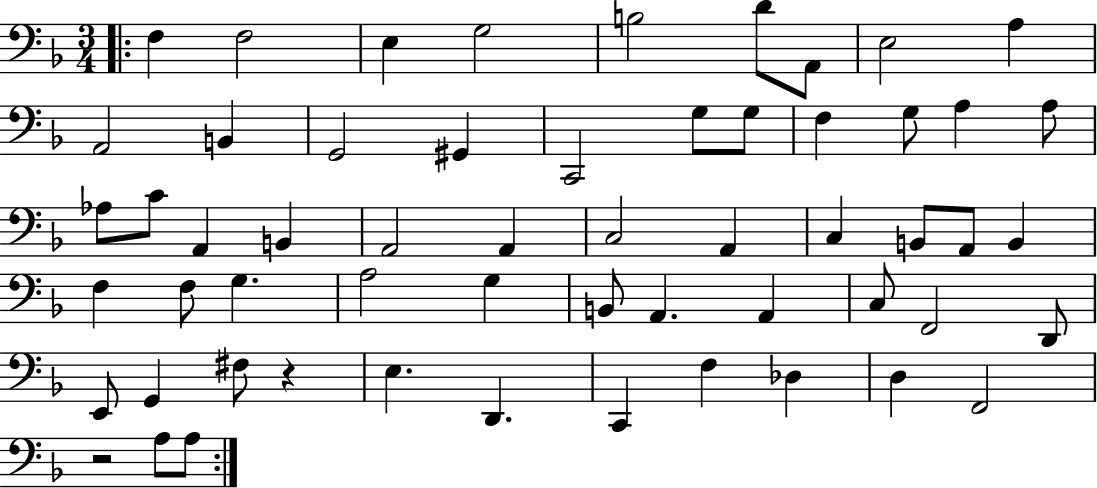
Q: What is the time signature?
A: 3/4